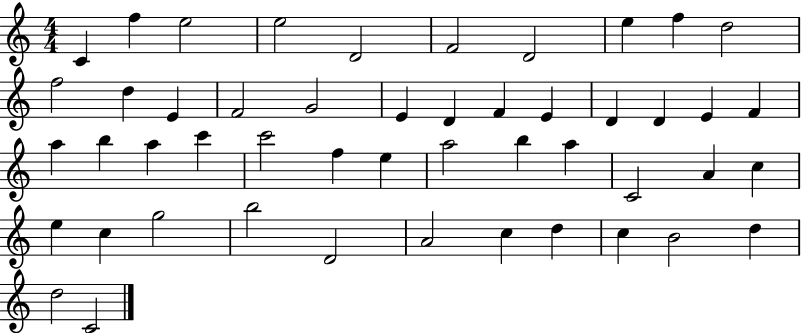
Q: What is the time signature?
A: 4/4